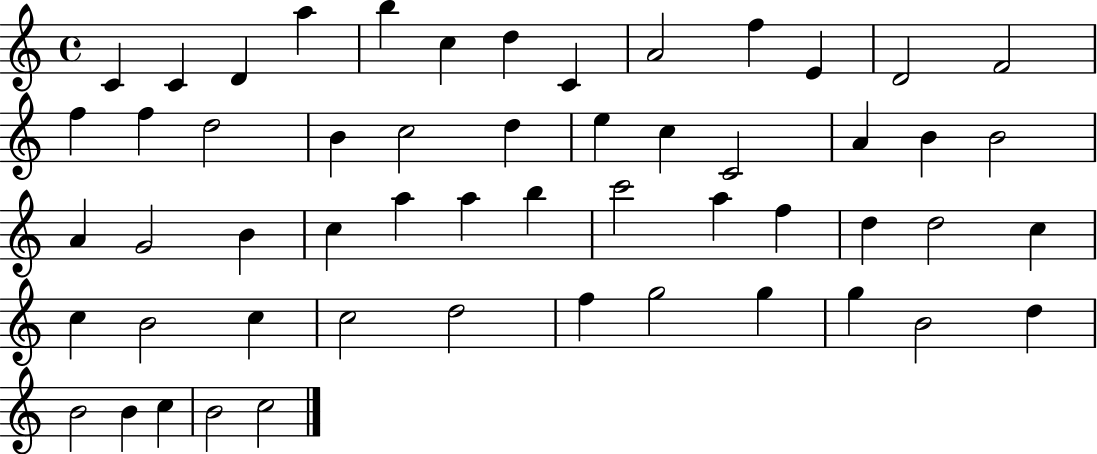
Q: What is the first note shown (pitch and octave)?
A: C4